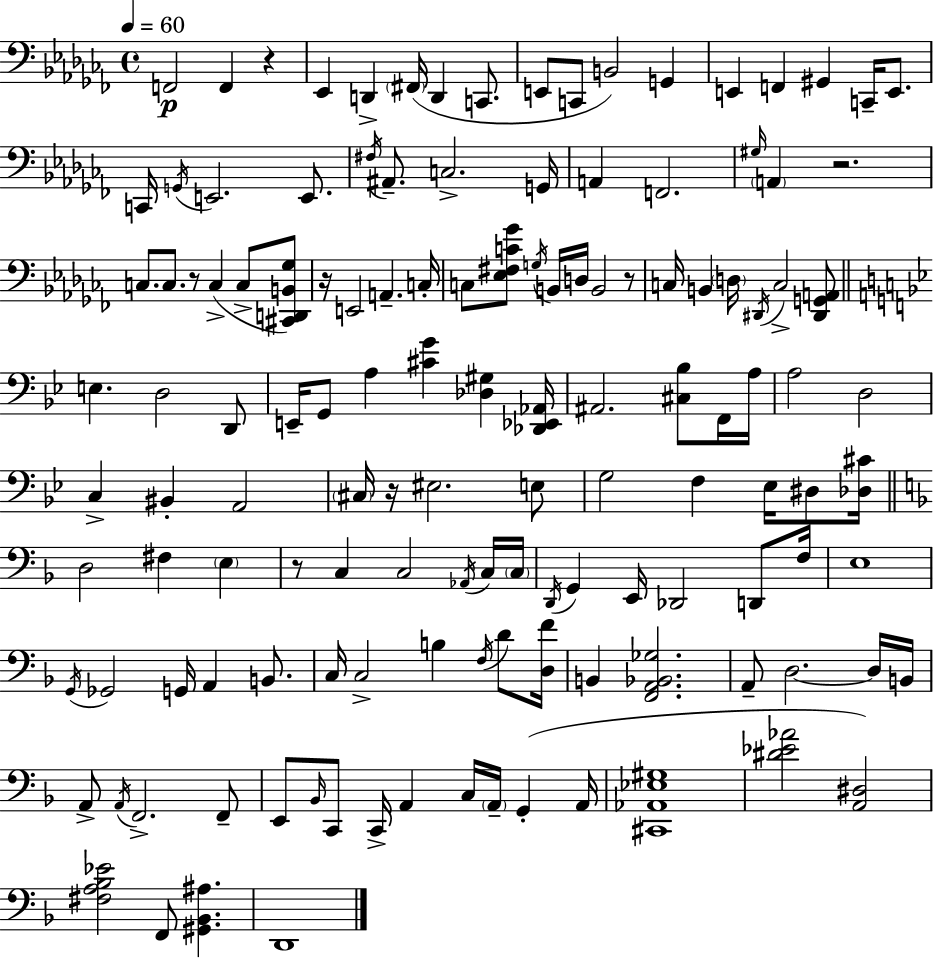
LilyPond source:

{
  \clef bass
  \time 4/4
  \defaultTimeSignature
  \key aes \minor
  \tempo 4 = 60
  f,2\p f,4 r4 | ees,4 d,4-> \parenthesize fis,16( d,4 c,8. | e,8 c,8 b,2) g,4 | e,4 f,4 gis,4 c,16-- e,8. | \break c,16 \acciaccatura { g,16 } e,2. e,8. | \acciaccatura { fis16 } ais,8.-- c2.-> g,16 | a,4 f,2. | \grace { gis16 } \parenthesize a,4 r2. | \break c8. c8. r8 c4->( c8-> <cis, d, b, ges>8) | r16 e,2 a,4.-- c16-. | c8 <ees fis c' ges'>8 \acciaccatura { g16 } b,16 d16 b,2 r8 | c16 b,4 \parenthesize d16 \acciaccatura { dis,16 } c2-> <dis, g, a,>8 | \break \bar "||" \break \key bes \major e4. d2 d,8 | e,16-- g,8 a4 <cis' g'>4 <des gis>4 <des, ees, aes,>16 | ais,2. <cis bes>8 f,16 a16 | a2 d2 | \break c4-> bis,4-. a,2 | \parenthesize cis16 r16 eis2. e8 | g2 f4 ees16 dis8 <des cis'>16 | \bar "||" \break \key f \major d2 fis4 \parenthesize e4 | r8 c4 c2 \acciaccatura { aes,16 } c16 \parenthesize c16 | \acciaccatura { d,16 } g,4 e,16 des,2 d,8 f16 | e1 | \break \acciaccatura { g,16 } ges,2 g,16 a,4 b,8. | c16 c2-> b4 \acciaccatura { f16 } d'8 <d f'>16 | b,4 <f, a, bes, ges>2. | a,8-- d2.~ d16 b,16 | \break a,8-> \acciaccatura { a,16 } f,2.-> f,8-- | e,8 \grace { bes,16 } c,8 c,16-> a,4 c16 \parenthesize a,16-- g,4-.( a,16 | <cis, aes, ees gis>1 | <dis' ees' aes'>2 <a, dis>2) | \break <fis a bes ees'>2 f,8 <gis, bes, ais>4. | d,1 | \bar "|."
}